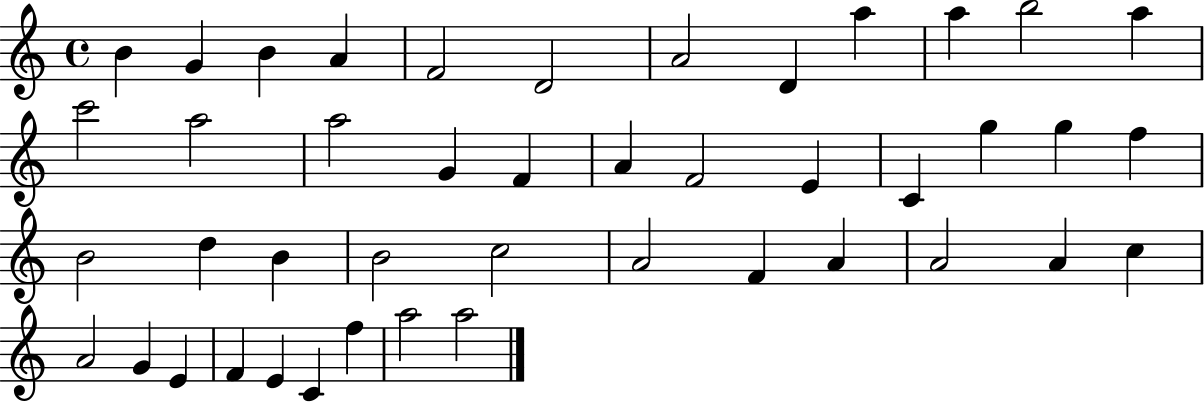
B4/q G4/q B4/q A4/q F4/h D4/h A4/h D4/q A5/q A5/q B5/h A5/q C6/h A5/h A5/h G4/q F4/q A4/q F4/h E4/q C4/q G5/q G5/q F5/q B4/h D5/q B4/q B4/h C5/h A4/h F4/q A4/q A4/h A4/q C5/q A4/h G4/q E4/q F4/q E4/q C4/q F5/q A5/h A5/h